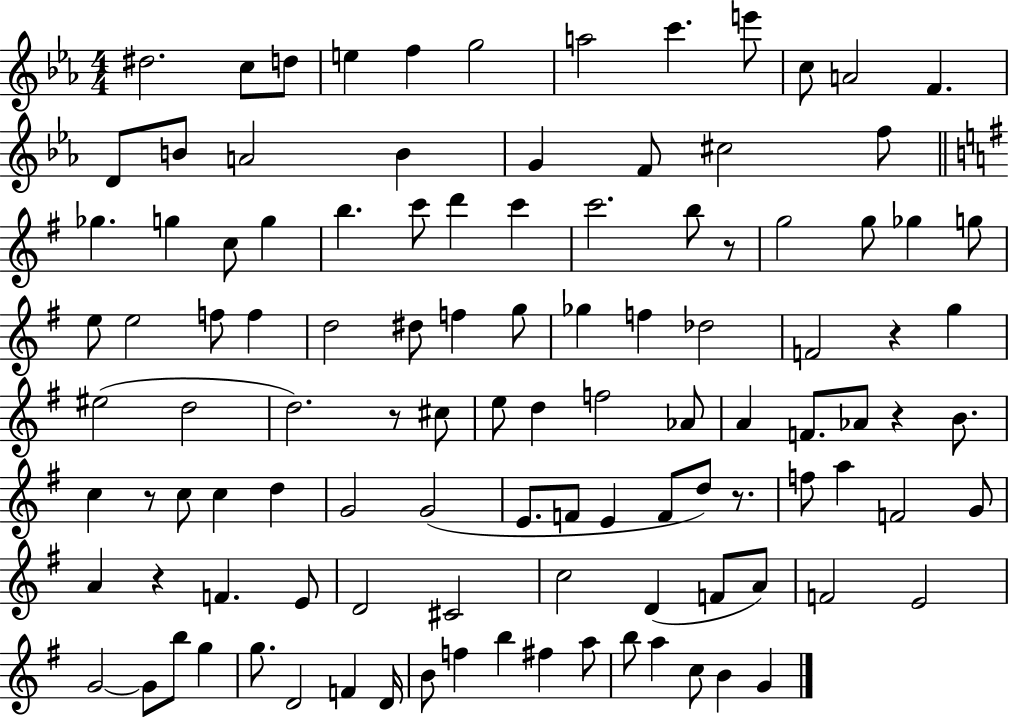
D#5/h. C5/e D5/e E5/q F5/q G5/h A5/h C6/q. E6/e C5/e A4/h F4/q. D4/e B4/e A4/h B4/q G4/q F4/e C#5/h F5/e Gb5/q. G5/q C5/e G5/q B5/q. C6/e D6/q C6/q C6/h. B5/e R/e G5/h G5/e Gb5/q G5/e E5/e E5/h F5/e F5/q D5/h D#5/e F5/q G5/e Gb5/q F5/q Db5/h F4/h R/q G5/q E#5/h D5/h D5/h. R/e C#5/e E5/e D5/q F5/h Ab4/e A4/q F4/e. Ab4/e R/q B4/e. C5/q R/e C5/e C5/q D5/q G4/h G4/h E4/e. F4/e E4/q F4/e D5/e R/e. F5/e A5/q F4/h G4/e A4/q R/q F4/q. E4/e D4/h C#4/h C5/h D4/q F4/e A4/e F4/h E4/h G4/h G4/e B5/e G5/q G5/e. D4/h F4/q D4/s B4/e F5/q B5/q F#5/q A5/e B5/e A5/q C5/e B4/q G4/q